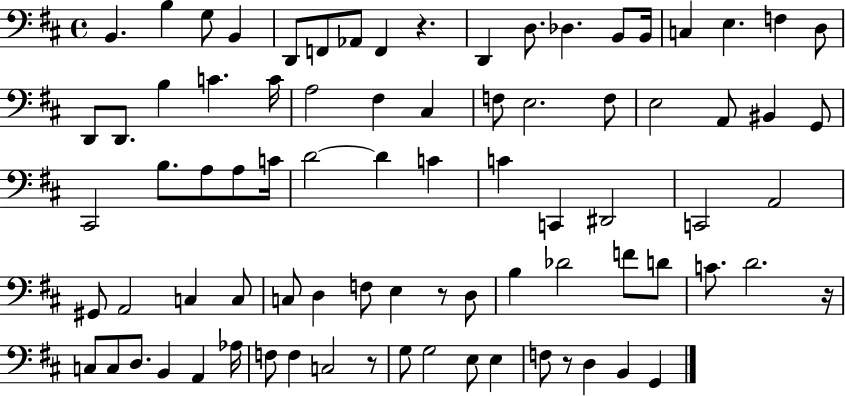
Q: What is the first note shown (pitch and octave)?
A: B2